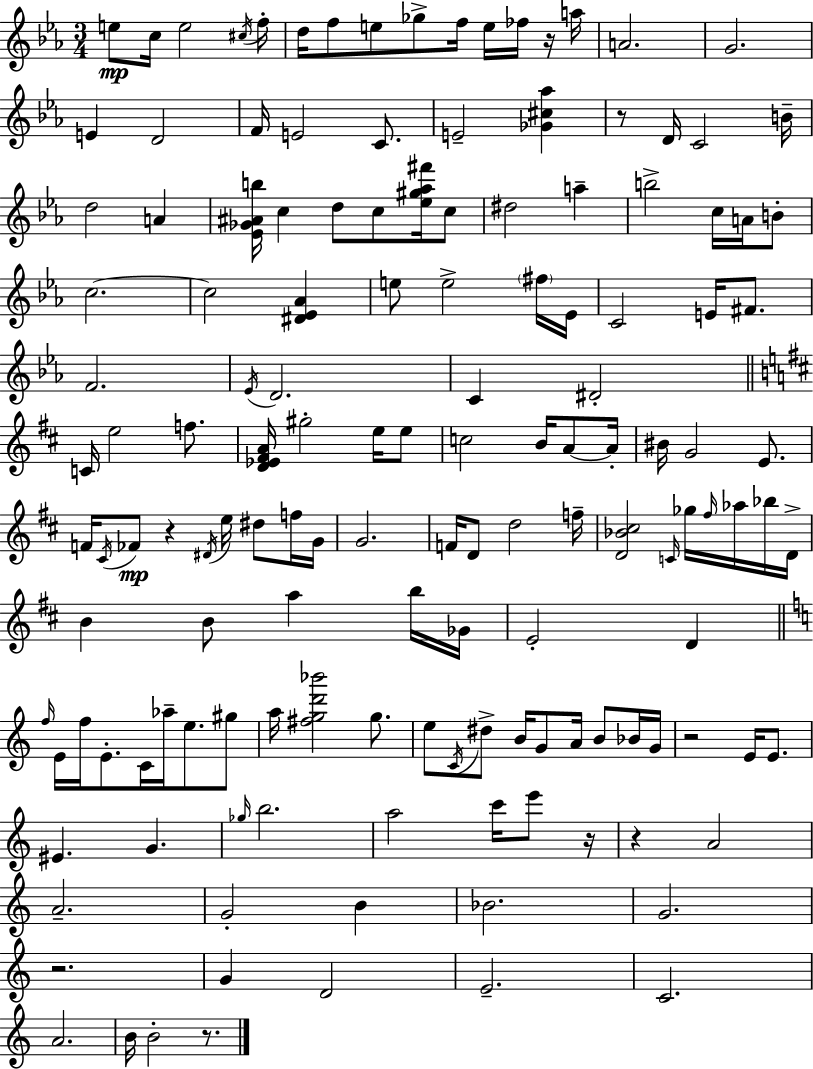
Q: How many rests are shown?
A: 8